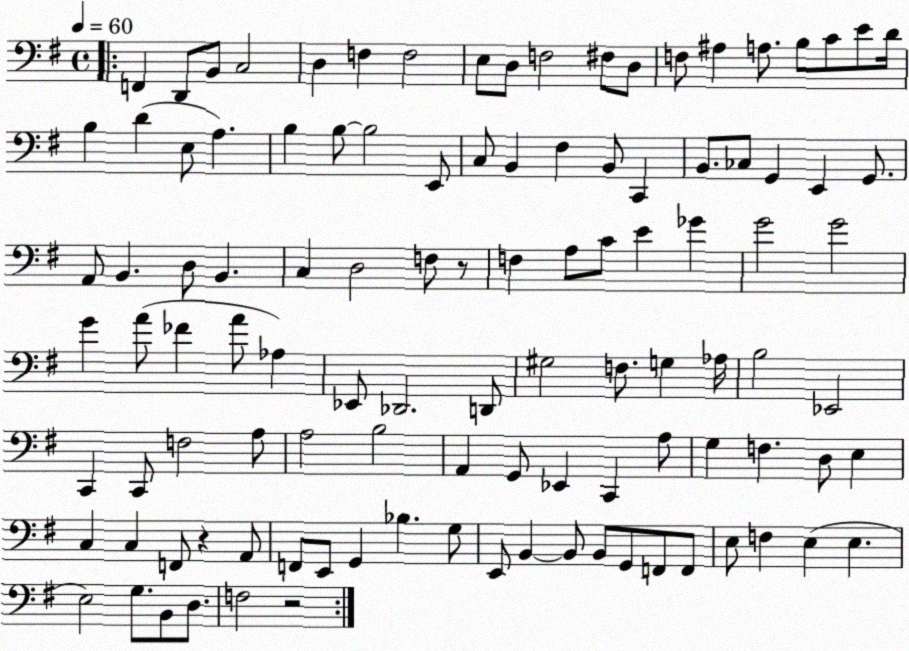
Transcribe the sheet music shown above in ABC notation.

X:1
T:
M:C
L:1/8
Q:1/4=60
K:G clef=bass
|: =F,,2 D,, B,, C,4 | D,2 =F,2 =F,4 | E, D, =F,4 ^F, D, | =F, ^A,2 =A,3/2 B, C E D/2 |
B,2 (D2 E, A,3) | B,2 B,- B,4 E,, | C, B,,2 F,2 B,, C,,2 | B,,3/2 _C, G,,2 E,,2 G,,3/2 |
A,, B,,3 D, B,,3 | C,2 D,4 =F, z | =F,2 A, C E2 _G2 | G4 G4 |
G2 (A _F2 A _A,2) | _E,, _D,,6 =D,, | ^G,4 =F,3/2 =G,2 _A,/2 | B,4 _E,,4 |
C,,2 C,, =F,4 A, | A,4 B,4 | A,,2 G,, _E,,2 C,,2 A, | G,2 =F,3 D, E,2 |
C,2 C,2 =F,, z2 A,, | =F,, E,, G,,2 _B,3 G, | E,, B,,2- B,, B,, G,, =F,, =F,, | E, =F,2 (E,2 E,3 |
E,4) G,3/2 B,, D,3/2 | =F,4 z4 :|